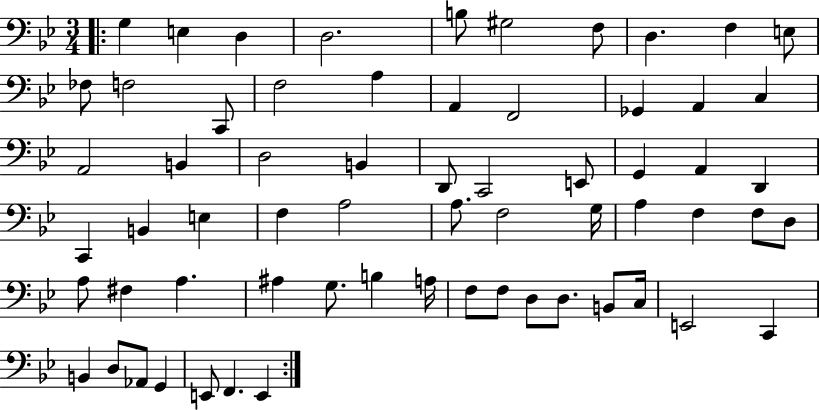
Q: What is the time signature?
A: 3/4